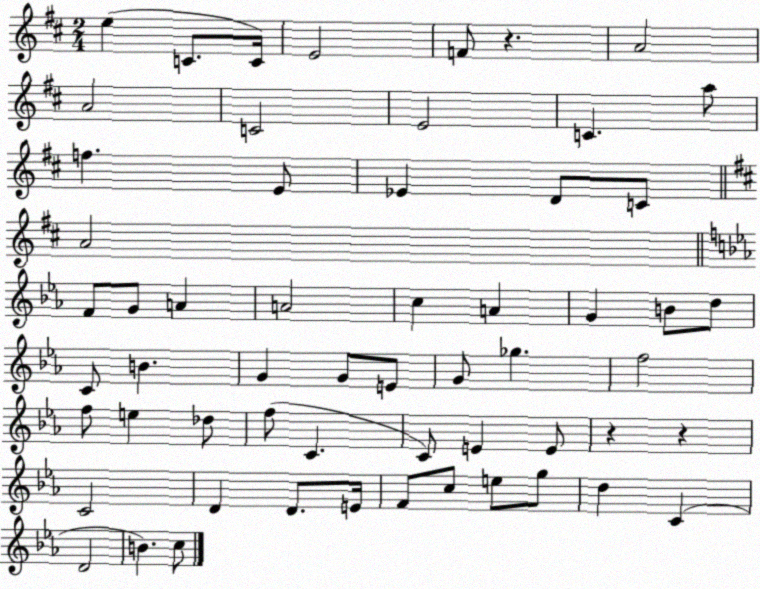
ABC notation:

X:1
T:
M:2/4
L:1/8
K:D
(e2 =C3/2 =C/2) | E4 | =F z3 | A4 |
A4 | =C4 | E4 | =C3 a |
=f3 E | _E2 D =C ||
K:D
A4 ||
K:Cm
F G =A2 | =A4 | c2 =A2 | G2 =B d |
C =B3 | G2 G =E | G _g3 | f4 |
f =e2 _d | (f C3 | C) =E2 =E | z2 z2 |
C4 | D2 D3/2 =E/2 | F c =e g | d2 (C2 |
D4 | =B3) c |]